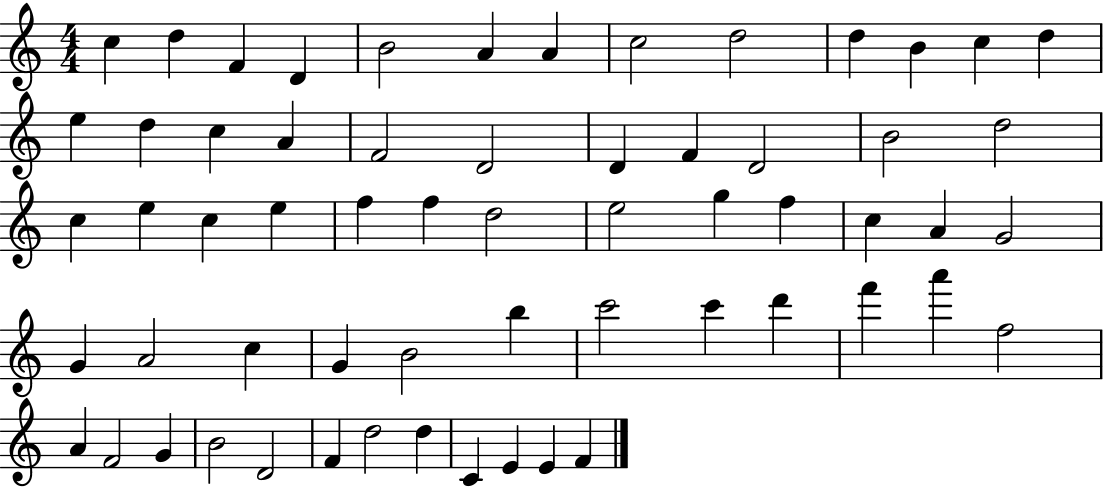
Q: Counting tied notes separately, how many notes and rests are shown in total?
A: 61